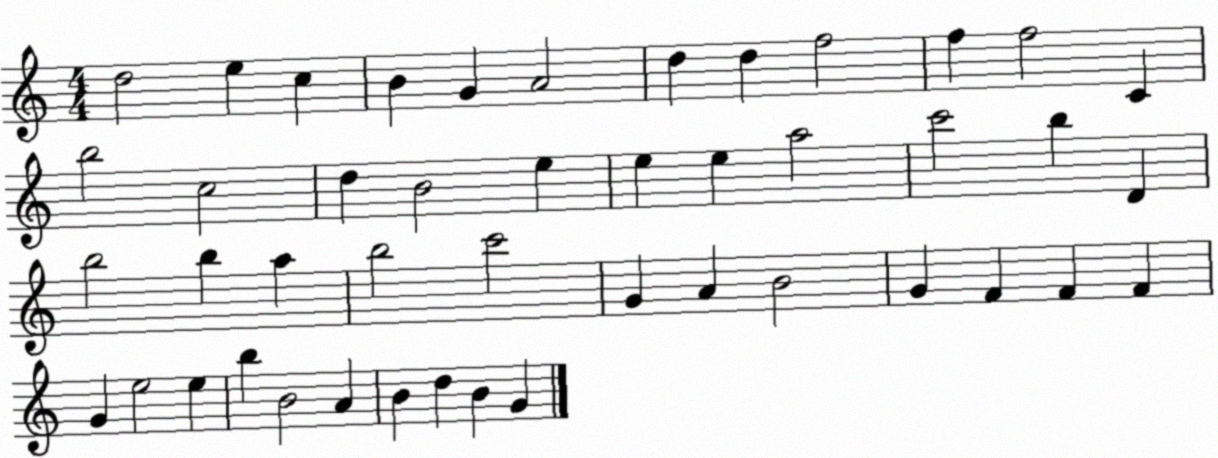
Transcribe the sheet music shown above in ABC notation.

X:1
T:
M:4/4
L:1/8
K:C
d4 e2 c2 | B2 G2 A4 | d2 d2 f4 | f2 f4 C2 |
b4 c4 | d2 B4 e2 | e2 e2 a4 | c'4 b2 D2 |
b4 b2 a2 | b4 c'4 | G2 A2 B4 | G2 F2 F2 F2 |
G2 e4 e2 | b2 B4 A2 | B2 d2 B2 G2 |]